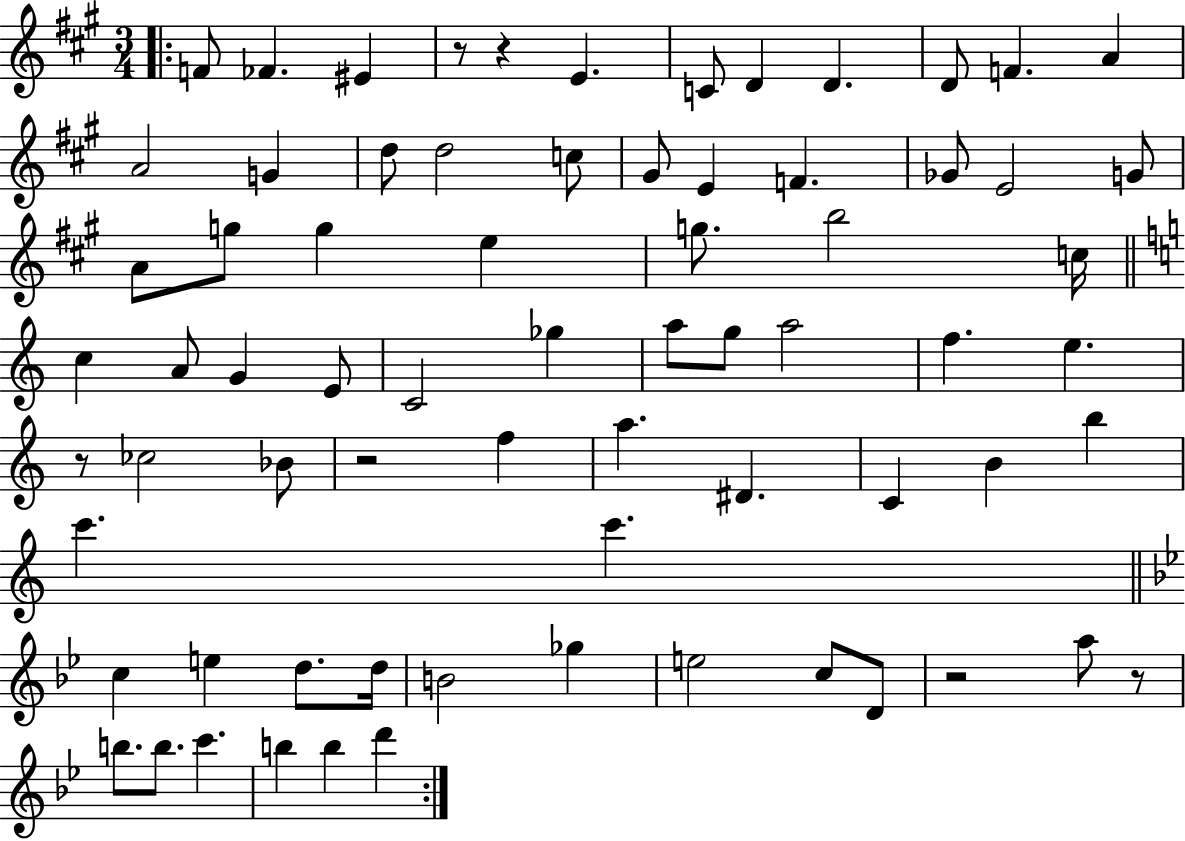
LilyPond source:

{
  \clef treble
  \numericTimeSignature
  \time 3/4
  \key a \major
  \repeat volta 2 { \bar ".|:" f'8 fes'4. eis'4 | r8 r4 e'4. | c'8 d'4 d'4. | d'8 f'4. a'4 | \break a'2 g'4 | d''8 d''2 c''8 | gis'8 e'4 f'4. | ges'8 e'2 g'8 | \break a'8 g''8 g''4 e''4 | g''8. b''2 c''16 | \bar "||" \break \key a \minor c''4 a'8 g'4 e'8 | c'2 ges''4 | a''8 g''8 a''2 | f''4. e''4. | \break r8 ces''2 bes'8 | r2 f''4 | a''4. dis'4. | c'4 b'4 b''4 | \break c'''4. c'''4. | \bar "||" \break \key bes \major c''4 e''4 d''8. d''16 | b'2 ges''4 | e''2 c''8 d'8 | r2 a''8 r8 | \break b''8. b''8. c'''4. | b''4 b''4 d'''4 | }
}